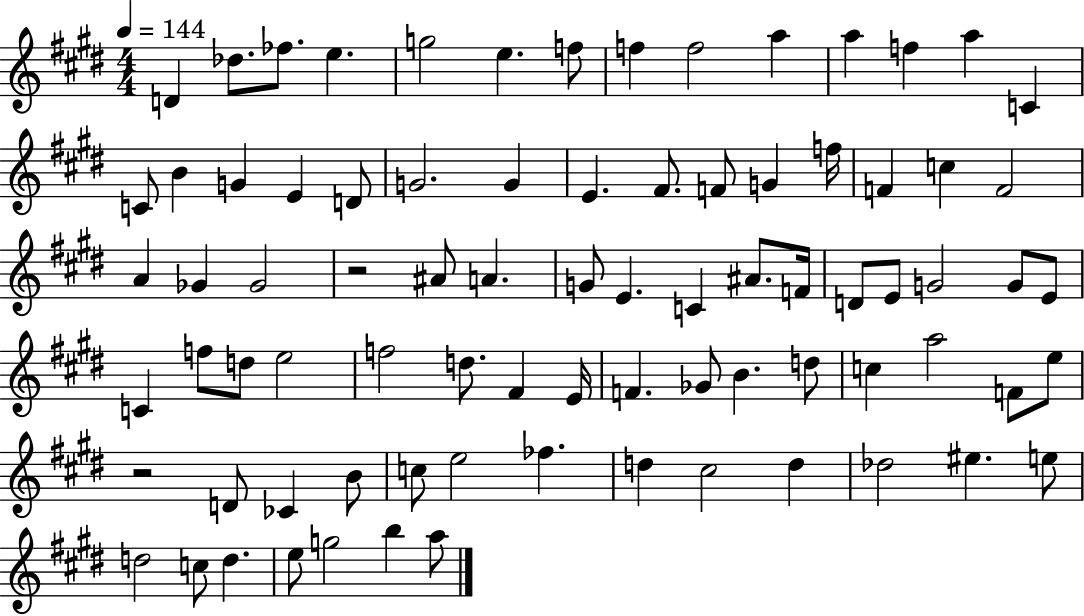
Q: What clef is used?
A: treble